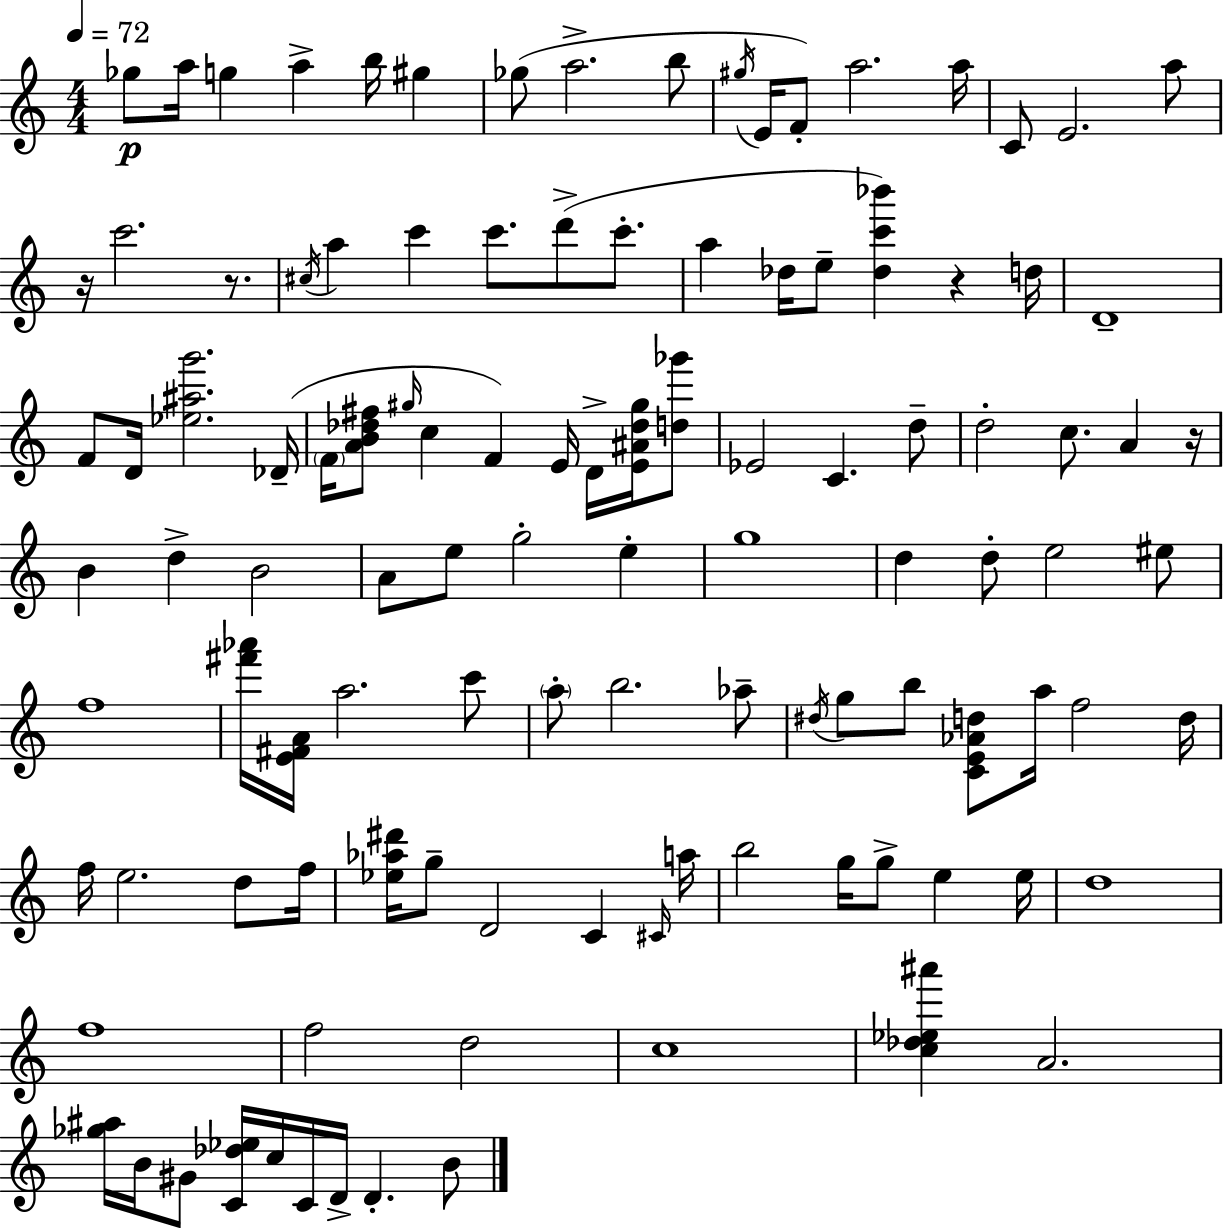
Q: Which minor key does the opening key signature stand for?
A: A minor